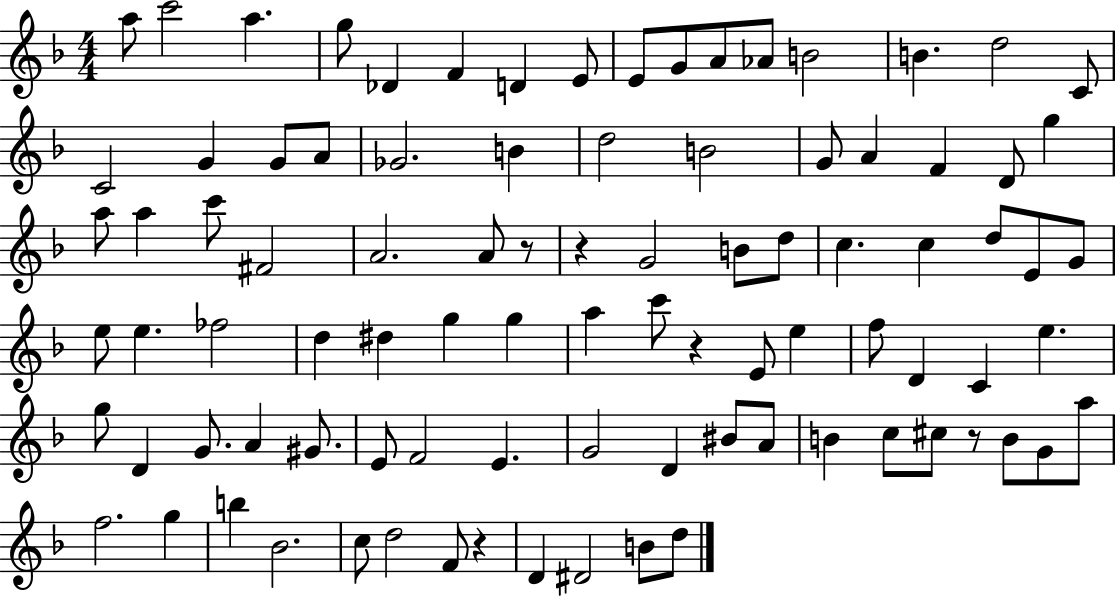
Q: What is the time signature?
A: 4/4